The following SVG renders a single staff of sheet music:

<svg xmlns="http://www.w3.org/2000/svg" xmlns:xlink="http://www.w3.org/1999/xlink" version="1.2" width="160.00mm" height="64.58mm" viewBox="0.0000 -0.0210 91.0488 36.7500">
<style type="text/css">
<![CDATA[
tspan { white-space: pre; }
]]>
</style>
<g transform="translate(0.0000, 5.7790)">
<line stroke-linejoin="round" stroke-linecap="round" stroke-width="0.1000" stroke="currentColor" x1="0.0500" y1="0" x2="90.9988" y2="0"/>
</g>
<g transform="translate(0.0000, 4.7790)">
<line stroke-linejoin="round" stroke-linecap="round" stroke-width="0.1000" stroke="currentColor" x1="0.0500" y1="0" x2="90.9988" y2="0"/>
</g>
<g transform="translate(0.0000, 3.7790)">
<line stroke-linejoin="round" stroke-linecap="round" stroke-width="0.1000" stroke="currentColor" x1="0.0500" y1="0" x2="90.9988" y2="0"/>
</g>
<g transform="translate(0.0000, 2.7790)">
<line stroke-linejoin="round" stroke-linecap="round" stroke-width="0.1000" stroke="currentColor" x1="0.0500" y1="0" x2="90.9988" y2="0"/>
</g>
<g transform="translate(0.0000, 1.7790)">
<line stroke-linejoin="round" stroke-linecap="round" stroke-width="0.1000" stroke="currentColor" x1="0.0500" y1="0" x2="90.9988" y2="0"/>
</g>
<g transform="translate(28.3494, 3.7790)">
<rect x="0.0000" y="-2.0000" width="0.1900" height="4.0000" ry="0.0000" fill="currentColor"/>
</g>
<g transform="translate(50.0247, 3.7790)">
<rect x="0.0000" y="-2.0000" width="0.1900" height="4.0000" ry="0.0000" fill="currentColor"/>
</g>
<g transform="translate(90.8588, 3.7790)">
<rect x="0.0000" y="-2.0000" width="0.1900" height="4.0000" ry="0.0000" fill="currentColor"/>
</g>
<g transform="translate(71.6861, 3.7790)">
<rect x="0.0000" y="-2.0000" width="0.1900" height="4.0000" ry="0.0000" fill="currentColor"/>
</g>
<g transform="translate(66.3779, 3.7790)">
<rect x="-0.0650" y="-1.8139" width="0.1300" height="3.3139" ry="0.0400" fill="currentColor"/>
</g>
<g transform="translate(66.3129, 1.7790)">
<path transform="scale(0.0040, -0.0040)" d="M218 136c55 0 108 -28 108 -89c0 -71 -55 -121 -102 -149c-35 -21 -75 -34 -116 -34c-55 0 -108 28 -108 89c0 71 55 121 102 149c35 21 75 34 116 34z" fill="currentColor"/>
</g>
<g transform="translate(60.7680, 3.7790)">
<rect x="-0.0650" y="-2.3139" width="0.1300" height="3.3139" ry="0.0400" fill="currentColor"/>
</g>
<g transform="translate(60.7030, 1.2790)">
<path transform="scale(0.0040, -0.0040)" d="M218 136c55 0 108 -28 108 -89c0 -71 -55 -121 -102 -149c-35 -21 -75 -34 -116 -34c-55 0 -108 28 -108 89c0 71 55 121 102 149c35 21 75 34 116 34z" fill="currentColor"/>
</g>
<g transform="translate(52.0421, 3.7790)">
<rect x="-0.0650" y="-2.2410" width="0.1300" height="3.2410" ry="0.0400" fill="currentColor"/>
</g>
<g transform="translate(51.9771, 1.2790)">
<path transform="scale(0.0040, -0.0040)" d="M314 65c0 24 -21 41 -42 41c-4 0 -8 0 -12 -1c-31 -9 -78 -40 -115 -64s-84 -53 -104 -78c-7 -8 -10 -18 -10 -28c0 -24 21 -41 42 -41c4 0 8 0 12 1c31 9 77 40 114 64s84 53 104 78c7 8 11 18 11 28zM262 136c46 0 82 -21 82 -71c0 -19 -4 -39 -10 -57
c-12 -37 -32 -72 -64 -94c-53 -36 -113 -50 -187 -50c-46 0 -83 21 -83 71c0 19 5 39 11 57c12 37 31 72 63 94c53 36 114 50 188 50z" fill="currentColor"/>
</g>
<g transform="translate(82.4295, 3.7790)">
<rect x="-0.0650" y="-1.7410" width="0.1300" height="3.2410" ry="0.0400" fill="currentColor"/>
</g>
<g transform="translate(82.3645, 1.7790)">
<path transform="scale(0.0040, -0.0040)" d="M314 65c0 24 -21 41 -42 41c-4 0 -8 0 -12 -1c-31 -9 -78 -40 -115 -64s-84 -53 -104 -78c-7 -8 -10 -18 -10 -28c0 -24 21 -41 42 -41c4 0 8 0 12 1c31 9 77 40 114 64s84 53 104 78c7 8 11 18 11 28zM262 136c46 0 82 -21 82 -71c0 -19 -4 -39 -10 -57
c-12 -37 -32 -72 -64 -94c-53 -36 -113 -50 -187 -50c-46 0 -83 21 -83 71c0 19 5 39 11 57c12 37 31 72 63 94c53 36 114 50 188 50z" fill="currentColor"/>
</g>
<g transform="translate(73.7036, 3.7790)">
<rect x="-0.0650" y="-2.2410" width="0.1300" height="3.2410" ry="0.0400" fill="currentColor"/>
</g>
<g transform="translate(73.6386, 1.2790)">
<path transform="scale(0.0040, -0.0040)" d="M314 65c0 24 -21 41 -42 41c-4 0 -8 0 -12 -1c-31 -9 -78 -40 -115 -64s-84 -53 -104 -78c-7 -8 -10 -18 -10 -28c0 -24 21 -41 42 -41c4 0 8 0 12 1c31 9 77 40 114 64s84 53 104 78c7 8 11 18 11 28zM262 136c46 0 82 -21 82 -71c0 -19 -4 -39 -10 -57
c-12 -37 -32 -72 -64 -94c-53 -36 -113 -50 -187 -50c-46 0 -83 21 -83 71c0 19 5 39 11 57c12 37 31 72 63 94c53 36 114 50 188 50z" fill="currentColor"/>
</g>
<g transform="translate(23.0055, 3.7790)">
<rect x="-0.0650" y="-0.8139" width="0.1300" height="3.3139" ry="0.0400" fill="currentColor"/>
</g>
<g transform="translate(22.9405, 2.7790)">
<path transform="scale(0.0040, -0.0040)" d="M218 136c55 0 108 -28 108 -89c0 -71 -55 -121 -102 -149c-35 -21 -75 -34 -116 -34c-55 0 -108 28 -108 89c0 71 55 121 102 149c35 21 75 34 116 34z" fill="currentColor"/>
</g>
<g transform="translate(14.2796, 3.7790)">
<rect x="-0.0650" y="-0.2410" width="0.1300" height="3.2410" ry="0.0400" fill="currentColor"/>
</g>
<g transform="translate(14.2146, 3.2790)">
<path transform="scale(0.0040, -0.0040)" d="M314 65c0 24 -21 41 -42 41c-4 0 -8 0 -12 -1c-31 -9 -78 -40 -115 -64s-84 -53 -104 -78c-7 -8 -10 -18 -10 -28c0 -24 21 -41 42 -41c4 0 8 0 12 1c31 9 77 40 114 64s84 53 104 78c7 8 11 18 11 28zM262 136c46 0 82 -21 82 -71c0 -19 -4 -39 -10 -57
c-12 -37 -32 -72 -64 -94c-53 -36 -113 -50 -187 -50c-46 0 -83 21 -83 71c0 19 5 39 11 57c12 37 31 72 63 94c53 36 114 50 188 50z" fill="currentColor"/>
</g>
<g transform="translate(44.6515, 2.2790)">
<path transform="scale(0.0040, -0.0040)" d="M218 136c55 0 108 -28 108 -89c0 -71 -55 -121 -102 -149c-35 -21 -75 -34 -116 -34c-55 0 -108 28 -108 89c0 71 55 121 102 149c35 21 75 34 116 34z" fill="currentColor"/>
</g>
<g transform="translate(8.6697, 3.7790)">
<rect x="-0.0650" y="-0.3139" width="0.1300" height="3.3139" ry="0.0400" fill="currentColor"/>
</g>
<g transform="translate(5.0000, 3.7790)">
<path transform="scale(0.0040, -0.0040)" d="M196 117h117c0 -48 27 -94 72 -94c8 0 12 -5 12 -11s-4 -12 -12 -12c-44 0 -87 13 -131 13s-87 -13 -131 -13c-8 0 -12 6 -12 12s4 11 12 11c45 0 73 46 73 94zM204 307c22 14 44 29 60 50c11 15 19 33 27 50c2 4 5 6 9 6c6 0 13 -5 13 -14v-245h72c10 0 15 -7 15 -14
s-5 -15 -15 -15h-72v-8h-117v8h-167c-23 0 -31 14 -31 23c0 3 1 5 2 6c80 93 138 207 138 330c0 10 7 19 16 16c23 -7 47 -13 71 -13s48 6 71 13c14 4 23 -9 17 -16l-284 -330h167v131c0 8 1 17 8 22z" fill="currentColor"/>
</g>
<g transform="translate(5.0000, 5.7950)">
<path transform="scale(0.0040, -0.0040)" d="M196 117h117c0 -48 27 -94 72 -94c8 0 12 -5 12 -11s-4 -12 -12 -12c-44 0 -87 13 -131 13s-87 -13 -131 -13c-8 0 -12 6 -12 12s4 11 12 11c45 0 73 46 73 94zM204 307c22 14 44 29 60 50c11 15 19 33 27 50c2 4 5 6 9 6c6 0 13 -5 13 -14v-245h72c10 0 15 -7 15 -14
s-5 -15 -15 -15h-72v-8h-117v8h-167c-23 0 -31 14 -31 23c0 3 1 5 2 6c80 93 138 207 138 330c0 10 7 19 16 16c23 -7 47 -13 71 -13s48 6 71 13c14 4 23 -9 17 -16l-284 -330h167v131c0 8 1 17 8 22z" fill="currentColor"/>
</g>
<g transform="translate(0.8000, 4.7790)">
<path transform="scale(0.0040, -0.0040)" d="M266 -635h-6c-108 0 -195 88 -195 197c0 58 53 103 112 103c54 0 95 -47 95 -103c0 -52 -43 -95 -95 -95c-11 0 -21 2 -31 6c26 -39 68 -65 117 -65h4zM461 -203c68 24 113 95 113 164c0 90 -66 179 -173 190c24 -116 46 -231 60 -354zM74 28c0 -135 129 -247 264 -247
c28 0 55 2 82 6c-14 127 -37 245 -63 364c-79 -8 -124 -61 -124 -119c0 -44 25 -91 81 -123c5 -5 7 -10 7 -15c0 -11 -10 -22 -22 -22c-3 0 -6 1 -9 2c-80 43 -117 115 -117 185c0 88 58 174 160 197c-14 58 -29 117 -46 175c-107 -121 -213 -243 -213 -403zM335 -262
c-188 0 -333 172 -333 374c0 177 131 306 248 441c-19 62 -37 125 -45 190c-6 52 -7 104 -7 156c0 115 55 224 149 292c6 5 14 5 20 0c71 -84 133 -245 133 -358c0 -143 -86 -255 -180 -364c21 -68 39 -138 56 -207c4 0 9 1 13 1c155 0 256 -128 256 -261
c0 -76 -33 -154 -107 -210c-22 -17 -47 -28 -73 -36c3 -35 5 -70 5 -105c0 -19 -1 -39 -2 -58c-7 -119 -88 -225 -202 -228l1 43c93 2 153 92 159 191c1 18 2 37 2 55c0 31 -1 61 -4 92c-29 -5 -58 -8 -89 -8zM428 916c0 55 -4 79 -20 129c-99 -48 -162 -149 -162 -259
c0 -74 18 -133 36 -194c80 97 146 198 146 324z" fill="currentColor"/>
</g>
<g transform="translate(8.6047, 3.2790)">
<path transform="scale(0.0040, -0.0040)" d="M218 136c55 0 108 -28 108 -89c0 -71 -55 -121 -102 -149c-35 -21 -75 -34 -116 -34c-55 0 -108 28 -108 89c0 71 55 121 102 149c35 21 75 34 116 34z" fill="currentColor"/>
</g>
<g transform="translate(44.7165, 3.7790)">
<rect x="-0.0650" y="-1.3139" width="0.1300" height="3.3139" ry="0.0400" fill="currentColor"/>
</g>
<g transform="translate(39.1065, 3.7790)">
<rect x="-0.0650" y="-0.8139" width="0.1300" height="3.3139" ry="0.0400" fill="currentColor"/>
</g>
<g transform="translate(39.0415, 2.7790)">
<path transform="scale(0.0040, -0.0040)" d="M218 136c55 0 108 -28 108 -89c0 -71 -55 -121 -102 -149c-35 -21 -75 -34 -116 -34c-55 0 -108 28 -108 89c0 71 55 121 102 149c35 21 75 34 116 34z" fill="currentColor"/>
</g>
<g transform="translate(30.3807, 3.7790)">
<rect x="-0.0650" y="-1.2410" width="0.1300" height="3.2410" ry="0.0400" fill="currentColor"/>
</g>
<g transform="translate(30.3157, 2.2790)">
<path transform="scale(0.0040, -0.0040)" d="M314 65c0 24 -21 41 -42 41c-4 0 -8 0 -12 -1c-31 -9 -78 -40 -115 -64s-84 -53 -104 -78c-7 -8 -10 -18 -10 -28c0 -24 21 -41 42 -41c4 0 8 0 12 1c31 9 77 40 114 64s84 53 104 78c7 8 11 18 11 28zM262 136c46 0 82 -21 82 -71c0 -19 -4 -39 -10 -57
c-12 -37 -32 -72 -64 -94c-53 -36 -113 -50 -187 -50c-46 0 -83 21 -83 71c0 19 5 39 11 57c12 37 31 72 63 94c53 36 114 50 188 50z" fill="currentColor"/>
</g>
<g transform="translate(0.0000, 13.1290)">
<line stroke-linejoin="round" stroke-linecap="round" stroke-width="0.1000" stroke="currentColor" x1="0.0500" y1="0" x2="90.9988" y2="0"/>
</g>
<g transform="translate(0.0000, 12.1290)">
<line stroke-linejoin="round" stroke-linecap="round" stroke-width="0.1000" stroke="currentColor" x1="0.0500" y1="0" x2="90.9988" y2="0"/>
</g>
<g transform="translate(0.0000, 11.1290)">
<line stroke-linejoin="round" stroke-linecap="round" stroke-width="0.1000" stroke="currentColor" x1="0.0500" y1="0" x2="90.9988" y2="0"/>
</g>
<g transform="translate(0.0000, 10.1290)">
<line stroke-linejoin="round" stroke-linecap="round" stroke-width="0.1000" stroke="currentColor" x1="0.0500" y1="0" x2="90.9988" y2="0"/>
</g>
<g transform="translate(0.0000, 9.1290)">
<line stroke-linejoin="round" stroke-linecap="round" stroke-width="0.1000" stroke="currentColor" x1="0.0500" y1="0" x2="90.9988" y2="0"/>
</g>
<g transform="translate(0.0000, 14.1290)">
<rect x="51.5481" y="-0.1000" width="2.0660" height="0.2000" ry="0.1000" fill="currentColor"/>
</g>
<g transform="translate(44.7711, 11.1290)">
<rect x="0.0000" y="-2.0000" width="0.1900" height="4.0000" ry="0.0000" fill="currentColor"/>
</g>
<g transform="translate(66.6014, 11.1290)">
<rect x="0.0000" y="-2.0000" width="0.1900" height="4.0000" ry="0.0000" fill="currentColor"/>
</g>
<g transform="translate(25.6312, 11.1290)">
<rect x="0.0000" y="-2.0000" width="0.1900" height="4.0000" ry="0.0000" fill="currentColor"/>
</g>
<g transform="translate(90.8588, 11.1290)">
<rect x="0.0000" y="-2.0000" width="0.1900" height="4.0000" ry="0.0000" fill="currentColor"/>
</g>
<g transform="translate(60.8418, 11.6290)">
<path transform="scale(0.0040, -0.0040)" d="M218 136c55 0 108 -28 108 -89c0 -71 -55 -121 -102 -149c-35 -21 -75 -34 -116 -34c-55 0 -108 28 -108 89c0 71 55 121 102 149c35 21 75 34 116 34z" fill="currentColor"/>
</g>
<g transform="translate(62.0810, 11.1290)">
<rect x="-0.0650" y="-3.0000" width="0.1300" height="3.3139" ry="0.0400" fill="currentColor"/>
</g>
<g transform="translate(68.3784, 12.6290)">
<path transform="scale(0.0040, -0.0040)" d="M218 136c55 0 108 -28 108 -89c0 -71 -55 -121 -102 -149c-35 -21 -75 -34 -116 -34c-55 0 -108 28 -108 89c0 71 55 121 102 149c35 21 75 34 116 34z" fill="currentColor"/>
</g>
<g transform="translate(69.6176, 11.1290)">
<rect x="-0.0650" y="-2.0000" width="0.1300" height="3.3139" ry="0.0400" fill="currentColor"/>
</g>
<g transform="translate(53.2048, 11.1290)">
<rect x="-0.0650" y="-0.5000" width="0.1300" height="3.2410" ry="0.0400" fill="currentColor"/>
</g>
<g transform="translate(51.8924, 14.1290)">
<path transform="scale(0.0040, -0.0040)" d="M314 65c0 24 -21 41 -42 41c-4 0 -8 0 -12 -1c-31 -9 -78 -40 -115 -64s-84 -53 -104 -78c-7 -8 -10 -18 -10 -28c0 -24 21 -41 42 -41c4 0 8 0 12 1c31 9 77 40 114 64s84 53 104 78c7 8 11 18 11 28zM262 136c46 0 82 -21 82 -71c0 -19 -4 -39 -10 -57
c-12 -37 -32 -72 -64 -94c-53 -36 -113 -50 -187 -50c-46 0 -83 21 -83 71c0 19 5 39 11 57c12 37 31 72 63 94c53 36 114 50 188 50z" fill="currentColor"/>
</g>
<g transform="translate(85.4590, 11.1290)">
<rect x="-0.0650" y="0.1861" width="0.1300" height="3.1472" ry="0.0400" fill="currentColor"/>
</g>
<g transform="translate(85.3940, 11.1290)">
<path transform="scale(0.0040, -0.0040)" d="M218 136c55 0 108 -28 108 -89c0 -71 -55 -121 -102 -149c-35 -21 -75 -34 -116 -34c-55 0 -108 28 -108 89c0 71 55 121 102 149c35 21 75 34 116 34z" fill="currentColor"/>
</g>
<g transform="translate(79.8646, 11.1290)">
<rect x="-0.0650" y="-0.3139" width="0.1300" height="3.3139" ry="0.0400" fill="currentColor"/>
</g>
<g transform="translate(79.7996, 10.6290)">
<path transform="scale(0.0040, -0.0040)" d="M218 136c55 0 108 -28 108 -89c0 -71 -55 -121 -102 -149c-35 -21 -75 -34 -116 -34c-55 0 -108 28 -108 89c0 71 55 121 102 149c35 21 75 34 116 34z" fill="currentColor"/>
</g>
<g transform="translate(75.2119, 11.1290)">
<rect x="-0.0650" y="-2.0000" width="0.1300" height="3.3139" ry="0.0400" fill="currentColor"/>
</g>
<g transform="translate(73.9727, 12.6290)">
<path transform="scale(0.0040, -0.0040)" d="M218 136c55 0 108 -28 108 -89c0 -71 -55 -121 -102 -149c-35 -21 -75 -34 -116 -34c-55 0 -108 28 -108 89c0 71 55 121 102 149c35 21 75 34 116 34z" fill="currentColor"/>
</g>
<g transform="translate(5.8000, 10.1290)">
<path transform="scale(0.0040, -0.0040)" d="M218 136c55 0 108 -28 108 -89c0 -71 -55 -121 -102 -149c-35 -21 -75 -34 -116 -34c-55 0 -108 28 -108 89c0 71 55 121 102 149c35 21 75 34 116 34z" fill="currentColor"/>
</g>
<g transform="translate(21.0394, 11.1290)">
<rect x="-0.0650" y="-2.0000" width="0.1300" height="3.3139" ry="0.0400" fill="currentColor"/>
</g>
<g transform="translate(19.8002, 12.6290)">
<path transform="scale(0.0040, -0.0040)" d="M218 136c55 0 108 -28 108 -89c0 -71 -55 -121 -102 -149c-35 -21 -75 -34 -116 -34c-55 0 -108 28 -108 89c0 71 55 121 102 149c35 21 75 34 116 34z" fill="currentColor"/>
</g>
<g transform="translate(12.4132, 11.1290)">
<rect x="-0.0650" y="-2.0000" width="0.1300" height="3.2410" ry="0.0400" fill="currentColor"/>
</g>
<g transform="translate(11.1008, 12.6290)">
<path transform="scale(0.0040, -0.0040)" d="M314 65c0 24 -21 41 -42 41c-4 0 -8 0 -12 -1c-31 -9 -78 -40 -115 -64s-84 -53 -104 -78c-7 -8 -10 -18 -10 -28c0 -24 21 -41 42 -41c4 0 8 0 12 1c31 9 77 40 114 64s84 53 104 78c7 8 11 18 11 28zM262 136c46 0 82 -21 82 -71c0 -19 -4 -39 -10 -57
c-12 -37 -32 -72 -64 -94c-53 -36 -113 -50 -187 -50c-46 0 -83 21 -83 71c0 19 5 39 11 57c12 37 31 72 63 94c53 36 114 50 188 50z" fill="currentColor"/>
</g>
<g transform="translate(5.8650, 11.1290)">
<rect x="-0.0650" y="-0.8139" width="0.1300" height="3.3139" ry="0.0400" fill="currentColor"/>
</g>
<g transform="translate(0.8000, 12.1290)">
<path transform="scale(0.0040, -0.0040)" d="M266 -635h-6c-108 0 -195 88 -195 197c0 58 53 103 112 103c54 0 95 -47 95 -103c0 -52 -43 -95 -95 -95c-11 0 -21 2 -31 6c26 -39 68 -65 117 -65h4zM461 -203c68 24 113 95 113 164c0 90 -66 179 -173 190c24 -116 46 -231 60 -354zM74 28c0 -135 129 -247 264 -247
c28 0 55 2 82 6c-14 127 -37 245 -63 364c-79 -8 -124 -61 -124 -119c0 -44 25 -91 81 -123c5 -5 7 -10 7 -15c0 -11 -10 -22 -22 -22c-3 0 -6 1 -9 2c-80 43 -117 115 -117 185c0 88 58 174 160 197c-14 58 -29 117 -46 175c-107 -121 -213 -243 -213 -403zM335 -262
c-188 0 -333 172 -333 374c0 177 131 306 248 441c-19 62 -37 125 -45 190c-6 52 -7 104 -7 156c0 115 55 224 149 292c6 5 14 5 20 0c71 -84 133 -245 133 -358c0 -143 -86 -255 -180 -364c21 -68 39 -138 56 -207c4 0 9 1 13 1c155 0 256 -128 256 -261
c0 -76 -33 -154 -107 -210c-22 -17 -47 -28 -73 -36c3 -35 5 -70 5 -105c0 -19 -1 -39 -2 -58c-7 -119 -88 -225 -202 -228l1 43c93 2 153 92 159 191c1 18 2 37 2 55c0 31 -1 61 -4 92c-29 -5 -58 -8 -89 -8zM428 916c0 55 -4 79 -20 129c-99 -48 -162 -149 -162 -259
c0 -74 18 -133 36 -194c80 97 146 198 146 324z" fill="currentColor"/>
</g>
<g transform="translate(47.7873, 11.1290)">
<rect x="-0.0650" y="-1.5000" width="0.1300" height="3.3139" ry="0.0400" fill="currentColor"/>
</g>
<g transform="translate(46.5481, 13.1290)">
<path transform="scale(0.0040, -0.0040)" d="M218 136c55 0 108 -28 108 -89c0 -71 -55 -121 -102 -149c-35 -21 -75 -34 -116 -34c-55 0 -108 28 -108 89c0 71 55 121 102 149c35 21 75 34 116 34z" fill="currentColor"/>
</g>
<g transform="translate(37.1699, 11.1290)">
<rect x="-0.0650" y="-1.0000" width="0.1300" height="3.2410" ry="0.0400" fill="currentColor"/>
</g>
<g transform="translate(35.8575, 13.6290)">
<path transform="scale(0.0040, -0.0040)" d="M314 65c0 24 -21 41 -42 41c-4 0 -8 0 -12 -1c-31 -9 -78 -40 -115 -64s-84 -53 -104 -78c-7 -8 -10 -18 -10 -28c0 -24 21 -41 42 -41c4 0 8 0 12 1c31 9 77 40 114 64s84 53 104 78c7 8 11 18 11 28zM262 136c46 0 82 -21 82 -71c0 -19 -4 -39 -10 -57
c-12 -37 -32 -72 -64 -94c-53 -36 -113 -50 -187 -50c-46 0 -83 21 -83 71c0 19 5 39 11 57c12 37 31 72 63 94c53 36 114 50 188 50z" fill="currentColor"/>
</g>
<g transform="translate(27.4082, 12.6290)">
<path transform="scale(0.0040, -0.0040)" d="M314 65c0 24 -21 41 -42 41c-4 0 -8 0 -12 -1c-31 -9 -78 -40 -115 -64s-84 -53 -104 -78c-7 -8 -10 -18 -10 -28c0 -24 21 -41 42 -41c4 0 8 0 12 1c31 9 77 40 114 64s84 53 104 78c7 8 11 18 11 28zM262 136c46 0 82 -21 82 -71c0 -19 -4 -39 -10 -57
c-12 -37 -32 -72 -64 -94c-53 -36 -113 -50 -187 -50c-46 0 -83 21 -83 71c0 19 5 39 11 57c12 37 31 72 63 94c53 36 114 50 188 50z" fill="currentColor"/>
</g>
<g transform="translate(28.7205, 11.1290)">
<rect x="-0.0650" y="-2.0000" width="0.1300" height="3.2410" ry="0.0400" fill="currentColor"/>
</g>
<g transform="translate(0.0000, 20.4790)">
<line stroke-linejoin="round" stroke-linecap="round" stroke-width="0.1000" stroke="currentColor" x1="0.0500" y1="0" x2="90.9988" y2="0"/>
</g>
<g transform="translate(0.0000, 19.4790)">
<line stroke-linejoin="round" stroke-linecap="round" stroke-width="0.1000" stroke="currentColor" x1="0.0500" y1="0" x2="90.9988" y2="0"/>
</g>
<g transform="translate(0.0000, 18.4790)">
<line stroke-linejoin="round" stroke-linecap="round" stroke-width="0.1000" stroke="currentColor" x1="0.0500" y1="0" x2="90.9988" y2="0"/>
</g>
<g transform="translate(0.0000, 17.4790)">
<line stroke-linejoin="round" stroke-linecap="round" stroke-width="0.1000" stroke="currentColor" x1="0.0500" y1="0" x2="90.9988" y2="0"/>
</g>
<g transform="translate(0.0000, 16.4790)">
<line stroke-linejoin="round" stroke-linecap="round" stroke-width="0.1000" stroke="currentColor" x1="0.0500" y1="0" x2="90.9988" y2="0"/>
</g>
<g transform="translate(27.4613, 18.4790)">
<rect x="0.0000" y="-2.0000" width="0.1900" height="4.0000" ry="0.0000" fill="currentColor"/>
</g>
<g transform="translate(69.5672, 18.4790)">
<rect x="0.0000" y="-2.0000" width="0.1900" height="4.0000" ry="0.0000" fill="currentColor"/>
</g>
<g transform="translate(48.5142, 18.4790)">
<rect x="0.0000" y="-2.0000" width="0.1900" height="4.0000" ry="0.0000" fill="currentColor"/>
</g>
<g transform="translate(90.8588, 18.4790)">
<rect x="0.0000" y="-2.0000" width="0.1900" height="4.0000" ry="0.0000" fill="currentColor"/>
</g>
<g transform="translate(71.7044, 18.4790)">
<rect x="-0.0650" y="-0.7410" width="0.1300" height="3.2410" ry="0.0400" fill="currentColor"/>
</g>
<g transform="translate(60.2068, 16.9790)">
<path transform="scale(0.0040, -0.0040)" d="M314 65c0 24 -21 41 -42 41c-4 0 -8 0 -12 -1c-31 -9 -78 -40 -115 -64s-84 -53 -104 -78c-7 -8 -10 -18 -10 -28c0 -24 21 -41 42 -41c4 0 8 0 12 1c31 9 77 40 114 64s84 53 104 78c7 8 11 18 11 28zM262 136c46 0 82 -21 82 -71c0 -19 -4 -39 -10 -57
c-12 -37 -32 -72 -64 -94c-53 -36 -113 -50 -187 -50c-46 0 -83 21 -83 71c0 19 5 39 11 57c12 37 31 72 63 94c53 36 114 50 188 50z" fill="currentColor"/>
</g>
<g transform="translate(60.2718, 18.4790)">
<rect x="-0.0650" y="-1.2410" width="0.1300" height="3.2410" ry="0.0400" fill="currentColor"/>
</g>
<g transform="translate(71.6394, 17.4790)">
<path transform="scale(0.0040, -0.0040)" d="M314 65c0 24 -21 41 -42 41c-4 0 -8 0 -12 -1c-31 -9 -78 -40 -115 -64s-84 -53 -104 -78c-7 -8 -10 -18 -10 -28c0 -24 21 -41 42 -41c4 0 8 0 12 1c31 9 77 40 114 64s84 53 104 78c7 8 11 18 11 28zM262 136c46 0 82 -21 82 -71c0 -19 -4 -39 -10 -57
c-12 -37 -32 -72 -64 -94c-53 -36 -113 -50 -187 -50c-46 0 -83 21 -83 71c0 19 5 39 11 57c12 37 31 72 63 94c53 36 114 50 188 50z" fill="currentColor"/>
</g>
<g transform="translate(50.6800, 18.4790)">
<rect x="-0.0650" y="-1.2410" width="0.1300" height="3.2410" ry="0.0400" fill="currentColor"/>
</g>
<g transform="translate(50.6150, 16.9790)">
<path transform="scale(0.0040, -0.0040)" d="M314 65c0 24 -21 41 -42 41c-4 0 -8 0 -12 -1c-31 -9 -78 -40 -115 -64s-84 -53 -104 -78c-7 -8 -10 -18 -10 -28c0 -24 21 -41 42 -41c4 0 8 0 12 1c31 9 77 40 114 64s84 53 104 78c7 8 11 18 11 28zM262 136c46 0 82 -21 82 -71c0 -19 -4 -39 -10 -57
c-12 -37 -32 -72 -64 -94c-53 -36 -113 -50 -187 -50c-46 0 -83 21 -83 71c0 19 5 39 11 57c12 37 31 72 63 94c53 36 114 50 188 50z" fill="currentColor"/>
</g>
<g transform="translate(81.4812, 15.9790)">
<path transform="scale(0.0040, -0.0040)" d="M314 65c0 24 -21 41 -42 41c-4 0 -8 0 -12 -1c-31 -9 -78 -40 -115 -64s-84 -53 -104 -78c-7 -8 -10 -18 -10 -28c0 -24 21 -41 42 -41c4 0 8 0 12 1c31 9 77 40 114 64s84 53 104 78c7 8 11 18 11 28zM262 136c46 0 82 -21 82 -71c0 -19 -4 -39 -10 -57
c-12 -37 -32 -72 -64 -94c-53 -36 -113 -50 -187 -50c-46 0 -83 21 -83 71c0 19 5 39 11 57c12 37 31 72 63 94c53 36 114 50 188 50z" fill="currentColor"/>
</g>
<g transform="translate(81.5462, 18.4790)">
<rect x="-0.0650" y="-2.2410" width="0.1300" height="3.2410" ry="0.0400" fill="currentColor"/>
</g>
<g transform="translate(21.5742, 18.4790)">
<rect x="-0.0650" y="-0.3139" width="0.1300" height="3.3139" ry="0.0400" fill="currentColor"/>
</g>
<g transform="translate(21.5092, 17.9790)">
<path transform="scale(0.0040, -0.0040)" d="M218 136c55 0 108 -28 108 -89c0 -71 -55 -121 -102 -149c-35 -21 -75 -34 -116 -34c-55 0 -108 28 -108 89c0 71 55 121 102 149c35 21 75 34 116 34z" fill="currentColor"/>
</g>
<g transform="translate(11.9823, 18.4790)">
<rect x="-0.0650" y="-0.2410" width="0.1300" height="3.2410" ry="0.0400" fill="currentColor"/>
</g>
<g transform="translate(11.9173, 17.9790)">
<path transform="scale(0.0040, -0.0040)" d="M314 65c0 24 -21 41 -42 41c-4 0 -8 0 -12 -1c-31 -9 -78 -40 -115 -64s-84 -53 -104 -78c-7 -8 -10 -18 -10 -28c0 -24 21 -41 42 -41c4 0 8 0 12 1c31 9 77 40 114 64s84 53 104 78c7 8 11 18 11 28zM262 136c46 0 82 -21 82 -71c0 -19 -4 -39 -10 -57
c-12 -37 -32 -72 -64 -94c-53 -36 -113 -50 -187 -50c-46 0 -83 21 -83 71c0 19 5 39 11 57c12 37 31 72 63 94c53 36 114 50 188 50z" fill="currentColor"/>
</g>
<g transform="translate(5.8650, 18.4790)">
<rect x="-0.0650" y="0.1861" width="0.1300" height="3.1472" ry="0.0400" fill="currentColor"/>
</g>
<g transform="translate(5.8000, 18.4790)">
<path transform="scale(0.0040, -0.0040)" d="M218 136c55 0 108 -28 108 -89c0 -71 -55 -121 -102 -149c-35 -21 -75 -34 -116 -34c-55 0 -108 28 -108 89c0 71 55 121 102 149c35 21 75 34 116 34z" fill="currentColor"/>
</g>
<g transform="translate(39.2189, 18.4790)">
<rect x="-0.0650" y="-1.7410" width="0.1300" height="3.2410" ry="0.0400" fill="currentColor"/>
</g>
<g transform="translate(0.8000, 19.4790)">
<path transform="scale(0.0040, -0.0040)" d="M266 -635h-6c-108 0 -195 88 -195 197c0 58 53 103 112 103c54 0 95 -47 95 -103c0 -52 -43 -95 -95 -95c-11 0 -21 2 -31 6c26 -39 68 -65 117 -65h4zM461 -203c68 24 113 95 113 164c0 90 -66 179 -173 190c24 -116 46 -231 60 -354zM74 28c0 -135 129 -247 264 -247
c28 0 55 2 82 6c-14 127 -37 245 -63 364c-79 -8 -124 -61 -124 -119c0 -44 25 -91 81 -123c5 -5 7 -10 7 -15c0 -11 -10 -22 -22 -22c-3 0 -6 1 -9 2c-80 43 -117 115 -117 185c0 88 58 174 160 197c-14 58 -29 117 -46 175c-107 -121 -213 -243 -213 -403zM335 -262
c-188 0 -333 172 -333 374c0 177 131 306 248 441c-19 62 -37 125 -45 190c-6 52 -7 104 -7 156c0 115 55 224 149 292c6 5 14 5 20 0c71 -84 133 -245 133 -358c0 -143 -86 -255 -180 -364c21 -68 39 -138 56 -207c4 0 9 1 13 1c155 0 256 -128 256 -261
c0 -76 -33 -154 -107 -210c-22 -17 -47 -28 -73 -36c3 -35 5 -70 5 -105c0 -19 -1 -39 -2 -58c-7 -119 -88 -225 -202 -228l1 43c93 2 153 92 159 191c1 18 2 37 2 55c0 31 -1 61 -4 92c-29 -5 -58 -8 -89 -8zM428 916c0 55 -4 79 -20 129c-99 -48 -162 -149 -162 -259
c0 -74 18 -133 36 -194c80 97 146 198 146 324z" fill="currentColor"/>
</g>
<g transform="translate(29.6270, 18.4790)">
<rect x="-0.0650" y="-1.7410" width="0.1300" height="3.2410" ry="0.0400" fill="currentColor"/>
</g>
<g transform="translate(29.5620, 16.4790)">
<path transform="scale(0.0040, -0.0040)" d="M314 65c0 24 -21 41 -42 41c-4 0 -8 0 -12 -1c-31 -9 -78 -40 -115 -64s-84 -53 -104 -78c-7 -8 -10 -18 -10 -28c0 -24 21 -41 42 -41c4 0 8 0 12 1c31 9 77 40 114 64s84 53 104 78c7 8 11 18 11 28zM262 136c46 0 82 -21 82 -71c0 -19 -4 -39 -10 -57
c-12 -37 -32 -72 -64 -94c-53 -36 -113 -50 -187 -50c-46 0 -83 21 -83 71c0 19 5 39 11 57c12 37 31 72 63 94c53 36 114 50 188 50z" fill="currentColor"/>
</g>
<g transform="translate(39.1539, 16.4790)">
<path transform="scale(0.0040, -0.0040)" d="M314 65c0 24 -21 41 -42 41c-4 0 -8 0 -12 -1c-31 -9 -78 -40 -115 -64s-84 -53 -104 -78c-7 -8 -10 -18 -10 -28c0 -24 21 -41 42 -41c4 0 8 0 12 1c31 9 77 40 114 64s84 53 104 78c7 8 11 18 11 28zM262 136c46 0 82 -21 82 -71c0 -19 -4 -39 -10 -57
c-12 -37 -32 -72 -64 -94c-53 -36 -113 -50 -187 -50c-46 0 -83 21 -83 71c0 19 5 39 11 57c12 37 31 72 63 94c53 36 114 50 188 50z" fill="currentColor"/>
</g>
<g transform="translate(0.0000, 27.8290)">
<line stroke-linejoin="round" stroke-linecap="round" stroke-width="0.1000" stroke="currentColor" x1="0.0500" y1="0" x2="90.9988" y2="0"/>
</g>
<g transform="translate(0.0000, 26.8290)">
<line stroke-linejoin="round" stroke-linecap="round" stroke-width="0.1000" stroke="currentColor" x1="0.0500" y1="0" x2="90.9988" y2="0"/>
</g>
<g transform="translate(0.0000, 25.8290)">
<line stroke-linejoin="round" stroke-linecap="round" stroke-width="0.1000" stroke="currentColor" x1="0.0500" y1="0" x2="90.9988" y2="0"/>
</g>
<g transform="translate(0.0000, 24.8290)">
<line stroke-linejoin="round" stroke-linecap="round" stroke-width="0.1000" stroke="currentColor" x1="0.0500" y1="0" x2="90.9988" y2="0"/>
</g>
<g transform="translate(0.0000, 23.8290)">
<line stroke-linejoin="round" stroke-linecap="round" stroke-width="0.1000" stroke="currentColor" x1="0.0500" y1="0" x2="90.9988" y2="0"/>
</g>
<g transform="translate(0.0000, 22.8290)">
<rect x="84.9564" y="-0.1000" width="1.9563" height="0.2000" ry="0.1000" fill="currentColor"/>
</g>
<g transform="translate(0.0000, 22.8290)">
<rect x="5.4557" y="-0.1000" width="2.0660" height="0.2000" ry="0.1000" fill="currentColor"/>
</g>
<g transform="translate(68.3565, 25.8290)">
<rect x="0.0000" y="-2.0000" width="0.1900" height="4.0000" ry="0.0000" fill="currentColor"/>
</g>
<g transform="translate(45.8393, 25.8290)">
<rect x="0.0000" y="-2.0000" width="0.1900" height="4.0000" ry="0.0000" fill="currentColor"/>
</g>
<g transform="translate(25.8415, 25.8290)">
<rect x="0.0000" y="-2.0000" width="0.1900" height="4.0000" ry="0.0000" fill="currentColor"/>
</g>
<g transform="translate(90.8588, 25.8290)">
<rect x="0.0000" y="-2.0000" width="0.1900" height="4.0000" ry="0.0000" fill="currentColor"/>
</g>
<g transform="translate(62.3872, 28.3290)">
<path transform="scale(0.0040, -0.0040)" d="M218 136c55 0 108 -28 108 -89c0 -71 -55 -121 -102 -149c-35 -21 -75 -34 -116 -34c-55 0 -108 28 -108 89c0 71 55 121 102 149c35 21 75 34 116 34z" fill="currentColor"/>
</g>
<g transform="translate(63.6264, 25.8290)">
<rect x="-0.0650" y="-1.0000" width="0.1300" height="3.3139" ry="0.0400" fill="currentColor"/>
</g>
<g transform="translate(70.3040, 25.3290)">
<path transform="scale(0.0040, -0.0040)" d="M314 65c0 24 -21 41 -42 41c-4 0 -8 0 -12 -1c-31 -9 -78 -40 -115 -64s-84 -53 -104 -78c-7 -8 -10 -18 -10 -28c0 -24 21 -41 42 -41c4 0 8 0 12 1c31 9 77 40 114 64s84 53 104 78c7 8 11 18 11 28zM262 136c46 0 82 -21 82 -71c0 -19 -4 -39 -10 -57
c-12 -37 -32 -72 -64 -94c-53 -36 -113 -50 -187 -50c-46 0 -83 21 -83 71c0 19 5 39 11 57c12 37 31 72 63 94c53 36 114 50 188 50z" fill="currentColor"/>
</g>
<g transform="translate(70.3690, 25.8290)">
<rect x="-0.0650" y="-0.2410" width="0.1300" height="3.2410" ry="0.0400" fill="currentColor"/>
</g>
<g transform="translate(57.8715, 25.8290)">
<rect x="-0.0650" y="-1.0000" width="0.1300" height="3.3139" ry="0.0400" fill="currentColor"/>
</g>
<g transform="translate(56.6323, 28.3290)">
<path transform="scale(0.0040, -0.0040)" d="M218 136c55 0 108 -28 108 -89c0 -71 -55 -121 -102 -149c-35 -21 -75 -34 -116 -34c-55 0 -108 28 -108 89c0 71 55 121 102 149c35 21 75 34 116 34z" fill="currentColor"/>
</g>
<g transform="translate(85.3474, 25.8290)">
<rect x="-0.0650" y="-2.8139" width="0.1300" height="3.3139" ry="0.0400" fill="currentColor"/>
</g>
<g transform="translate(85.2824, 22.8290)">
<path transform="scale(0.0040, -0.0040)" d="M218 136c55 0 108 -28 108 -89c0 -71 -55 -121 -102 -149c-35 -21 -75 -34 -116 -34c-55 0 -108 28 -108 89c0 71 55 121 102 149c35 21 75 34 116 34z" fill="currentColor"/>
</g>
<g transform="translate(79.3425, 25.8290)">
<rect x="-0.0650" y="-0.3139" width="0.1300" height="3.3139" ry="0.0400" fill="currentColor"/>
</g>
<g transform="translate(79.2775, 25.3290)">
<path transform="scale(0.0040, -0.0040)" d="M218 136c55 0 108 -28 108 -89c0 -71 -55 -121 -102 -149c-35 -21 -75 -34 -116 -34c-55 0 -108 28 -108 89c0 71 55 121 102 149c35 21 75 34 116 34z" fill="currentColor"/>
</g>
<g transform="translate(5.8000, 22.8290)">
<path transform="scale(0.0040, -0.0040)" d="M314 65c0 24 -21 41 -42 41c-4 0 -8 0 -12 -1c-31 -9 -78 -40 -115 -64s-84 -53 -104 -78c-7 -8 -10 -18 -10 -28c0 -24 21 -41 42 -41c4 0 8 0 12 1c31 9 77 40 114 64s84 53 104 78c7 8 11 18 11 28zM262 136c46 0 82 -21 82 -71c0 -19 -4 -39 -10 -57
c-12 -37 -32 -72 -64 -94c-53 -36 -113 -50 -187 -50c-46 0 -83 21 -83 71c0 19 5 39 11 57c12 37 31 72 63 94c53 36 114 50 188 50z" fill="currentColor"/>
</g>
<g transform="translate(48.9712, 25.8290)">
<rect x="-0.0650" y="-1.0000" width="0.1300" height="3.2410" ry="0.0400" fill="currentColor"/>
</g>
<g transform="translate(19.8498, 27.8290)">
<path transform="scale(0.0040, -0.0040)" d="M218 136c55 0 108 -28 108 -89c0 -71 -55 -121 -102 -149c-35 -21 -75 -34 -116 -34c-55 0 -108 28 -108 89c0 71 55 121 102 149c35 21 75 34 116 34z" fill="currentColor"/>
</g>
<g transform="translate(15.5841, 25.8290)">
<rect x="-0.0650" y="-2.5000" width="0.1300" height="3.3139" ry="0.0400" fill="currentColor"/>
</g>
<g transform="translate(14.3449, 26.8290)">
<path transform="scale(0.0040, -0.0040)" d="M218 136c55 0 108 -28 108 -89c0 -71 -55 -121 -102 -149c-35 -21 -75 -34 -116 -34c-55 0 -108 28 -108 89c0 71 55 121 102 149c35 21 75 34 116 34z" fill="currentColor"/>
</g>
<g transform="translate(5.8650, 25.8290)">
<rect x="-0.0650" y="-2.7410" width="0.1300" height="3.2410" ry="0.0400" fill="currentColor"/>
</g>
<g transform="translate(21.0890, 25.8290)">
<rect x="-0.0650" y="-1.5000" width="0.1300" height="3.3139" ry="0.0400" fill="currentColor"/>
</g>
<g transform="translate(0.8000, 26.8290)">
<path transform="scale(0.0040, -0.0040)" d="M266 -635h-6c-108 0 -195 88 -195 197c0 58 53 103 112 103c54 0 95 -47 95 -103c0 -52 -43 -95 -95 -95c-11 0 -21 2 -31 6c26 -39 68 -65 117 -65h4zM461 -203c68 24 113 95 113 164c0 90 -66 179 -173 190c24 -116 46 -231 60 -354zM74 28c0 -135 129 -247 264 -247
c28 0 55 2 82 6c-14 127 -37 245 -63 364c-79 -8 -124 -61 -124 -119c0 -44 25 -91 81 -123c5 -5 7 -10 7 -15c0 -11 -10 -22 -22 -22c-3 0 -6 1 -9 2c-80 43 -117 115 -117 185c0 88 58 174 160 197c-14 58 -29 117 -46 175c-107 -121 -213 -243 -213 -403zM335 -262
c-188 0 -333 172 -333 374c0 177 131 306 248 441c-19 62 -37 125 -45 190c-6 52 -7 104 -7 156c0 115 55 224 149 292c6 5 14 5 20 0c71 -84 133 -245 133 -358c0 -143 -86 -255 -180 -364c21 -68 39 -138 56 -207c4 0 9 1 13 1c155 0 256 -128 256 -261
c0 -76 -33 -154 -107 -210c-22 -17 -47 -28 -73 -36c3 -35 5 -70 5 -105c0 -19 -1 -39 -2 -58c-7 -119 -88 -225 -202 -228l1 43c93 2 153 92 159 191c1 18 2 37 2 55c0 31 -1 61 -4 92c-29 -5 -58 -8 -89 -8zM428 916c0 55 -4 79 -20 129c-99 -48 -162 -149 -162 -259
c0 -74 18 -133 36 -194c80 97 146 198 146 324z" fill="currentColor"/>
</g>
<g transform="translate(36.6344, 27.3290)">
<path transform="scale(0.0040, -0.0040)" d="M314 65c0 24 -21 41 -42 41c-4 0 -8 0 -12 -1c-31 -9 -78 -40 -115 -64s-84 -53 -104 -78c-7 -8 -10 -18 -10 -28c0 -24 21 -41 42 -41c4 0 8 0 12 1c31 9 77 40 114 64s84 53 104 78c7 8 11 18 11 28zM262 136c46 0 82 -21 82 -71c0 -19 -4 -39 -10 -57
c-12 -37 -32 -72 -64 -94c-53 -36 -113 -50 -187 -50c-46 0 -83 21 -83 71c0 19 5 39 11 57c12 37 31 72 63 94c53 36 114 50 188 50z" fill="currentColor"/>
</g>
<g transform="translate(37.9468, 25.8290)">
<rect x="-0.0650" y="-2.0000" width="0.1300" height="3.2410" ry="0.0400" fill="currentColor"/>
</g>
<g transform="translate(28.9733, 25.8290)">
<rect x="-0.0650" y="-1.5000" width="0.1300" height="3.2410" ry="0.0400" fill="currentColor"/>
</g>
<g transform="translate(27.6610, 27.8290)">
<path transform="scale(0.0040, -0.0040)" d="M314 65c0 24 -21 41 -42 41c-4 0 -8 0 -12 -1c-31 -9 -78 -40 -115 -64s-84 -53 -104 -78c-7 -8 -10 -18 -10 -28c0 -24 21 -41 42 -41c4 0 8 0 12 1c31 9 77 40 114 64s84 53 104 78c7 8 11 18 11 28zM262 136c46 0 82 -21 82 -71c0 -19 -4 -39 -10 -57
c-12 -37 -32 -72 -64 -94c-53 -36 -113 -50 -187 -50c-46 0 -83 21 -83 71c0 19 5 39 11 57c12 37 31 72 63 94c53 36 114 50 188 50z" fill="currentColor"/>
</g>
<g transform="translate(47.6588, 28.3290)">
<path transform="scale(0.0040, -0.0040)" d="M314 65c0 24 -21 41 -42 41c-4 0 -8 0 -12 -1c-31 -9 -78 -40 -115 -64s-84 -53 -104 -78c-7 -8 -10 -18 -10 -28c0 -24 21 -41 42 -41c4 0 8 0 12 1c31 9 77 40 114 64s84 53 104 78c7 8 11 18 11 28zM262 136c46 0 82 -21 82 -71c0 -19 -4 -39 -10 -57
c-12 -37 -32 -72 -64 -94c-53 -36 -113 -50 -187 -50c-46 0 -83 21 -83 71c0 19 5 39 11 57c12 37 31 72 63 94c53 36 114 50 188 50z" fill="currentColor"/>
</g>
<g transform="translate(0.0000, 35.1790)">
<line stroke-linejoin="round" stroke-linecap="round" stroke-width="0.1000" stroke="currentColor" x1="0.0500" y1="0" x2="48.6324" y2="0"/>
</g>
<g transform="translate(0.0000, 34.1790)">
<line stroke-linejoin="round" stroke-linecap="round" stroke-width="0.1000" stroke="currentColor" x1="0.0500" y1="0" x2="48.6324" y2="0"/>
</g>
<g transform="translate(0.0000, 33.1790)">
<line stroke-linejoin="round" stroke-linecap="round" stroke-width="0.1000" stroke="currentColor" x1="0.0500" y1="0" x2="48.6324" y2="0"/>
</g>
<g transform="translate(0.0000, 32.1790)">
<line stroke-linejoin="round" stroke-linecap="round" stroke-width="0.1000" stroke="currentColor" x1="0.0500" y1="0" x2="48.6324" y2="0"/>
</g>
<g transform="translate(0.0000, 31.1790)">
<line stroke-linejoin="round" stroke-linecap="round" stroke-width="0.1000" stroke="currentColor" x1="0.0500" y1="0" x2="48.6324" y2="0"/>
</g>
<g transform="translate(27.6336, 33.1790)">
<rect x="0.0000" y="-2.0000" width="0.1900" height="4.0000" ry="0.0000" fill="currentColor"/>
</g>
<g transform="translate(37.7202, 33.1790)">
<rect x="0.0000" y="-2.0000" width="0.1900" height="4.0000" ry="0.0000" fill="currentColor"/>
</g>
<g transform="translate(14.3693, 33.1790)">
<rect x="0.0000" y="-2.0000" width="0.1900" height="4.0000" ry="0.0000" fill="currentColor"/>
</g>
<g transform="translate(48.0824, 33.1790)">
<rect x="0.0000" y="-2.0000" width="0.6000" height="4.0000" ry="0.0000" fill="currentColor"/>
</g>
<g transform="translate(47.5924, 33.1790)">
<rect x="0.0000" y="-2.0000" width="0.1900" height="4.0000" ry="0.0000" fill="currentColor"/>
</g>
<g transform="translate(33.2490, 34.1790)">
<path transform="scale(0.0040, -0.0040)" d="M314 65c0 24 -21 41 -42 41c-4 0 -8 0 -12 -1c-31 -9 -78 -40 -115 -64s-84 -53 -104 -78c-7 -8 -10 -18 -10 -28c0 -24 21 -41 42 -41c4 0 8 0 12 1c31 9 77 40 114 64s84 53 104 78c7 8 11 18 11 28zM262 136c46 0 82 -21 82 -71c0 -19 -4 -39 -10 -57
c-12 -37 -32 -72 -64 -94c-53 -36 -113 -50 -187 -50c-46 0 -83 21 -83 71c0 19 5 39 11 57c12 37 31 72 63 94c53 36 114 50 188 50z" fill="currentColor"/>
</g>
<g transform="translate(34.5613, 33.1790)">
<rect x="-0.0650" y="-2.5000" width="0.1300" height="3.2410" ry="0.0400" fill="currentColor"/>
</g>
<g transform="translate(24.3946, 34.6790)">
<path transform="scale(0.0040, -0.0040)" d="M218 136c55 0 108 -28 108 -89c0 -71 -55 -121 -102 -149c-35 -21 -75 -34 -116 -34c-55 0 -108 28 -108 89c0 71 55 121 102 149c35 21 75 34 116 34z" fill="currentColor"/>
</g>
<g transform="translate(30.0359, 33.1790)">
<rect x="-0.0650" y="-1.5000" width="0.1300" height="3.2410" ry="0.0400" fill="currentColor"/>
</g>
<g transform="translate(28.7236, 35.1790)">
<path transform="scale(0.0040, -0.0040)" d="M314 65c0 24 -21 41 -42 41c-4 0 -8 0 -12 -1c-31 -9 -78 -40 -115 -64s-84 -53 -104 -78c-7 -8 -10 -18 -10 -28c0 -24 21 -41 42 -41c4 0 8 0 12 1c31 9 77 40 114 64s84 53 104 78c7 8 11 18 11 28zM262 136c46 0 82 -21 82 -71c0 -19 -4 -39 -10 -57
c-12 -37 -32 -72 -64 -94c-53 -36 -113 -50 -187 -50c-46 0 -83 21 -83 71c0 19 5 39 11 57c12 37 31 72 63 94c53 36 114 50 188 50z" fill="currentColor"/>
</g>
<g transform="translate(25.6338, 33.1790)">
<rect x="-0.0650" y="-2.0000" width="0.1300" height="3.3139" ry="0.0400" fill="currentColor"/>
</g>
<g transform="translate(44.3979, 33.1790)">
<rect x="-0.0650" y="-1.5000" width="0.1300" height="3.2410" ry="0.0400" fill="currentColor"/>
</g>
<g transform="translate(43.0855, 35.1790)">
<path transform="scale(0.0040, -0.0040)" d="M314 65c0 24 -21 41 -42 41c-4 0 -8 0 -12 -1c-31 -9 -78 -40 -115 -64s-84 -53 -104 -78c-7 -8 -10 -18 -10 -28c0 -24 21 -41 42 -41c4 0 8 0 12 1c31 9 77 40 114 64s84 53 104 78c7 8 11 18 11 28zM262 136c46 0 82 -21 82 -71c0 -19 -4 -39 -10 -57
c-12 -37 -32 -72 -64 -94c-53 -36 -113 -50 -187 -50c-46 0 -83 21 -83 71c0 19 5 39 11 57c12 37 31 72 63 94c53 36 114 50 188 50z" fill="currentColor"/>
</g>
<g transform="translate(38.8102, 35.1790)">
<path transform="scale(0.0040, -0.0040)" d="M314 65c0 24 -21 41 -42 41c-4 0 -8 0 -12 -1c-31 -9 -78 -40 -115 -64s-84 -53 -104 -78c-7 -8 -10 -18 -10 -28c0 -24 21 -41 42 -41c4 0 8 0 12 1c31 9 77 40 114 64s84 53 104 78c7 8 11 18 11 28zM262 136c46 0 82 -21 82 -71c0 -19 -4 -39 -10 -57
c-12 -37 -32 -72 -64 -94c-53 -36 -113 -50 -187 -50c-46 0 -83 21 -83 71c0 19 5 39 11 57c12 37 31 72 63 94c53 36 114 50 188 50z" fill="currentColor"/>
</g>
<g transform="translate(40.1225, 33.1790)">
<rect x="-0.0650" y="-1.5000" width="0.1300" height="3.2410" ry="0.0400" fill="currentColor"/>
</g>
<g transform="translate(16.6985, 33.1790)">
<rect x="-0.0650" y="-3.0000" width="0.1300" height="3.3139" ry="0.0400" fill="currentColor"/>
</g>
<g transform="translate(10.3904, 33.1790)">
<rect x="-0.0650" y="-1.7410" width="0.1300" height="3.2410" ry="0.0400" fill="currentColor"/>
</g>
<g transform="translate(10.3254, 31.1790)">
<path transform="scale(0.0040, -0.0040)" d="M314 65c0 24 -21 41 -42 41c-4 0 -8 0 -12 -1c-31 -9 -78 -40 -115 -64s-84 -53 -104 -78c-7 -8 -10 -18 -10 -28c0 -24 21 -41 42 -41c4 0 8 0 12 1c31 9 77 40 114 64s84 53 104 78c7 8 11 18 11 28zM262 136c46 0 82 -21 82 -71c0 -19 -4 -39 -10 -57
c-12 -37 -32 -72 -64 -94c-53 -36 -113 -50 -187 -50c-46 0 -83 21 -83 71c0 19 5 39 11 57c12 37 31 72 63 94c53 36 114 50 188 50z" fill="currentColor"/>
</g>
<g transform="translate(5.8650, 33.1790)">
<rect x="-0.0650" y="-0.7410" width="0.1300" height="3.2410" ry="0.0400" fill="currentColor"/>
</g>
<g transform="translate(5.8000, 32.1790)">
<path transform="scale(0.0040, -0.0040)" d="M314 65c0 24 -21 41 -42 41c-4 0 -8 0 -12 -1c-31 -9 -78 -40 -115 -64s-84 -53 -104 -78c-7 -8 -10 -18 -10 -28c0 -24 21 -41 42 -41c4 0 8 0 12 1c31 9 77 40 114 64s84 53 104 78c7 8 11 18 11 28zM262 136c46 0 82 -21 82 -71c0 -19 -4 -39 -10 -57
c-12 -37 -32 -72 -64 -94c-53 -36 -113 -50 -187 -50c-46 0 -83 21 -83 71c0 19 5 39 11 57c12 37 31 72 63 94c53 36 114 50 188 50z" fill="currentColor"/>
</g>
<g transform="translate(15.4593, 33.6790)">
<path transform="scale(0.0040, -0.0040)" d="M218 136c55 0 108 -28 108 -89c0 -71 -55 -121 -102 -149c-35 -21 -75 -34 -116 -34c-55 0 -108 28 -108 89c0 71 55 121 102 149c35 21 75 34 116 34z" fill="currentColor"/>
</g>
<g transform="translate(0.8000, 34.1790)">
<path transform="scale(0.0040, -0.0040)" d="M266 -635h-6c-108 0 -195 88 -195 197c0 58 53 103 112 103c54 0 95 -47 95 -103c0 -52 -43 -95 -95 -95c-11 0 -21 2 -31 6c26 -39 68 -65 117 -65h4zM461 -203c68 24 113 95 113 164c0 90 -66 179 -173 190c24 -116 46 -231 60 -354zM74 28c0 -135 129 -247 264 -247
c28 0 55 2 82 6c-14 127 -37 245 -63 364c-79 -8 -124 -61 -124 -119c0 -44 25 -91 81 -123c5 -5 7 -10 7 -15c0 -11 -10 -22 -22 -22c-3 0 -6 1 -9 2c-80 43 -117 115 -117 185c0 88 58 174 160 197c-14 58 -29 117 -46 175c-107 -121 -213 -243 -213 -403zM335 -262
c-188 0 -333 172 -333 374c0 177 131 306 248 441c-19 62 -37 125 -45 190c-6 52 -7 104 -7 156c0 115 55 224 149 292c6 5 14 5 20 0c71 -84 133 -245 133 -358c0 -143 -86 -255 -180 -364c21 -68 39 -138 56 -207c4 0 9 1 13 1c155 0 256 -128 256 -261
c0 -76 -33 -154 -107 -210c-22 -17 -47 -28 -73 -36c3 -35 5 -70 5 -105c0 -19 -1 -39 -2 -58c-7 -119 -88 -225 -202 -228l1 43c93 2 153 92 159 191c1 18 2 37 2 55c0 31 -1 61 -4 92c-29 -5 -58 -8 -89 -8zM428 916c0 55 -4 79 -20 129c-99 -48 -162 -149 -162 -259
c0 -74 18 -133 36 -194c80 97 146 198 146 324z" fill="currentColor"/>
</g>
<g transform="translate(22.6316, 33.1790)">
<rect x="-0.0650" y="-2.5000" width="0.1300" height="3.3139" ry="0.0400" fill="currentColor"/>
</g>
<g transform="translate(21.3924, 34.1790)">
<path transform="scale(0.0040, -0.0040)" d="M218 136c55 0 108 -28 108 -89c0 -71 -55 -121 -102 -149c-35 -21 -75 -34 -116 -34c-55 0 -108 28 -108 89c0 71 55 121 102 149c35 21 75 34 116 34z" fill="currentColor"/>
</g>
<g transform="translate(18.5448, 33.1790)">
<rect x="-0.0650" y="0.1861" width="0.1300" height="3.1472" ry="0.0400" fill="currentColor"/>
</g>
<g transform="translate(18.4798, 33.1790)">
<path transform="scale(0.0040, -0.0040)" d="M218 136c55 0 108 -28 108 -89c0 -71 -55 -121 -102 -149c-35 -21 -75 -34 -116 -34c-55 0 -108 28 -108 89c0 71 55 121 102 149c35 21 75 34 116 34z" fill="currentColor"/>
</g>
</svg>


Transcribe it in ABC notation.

X:1
T:
M:4/4
L:1/8
K:C
c2 c4 d2 | e4 d2 e2 | g4 g2 f2 | g4 f4 |
d2 F4 F2 | F4 D4 | E2 C4 A2 | F2 F2 c2 B2 |
B2 c4 c2 | f4 f4 | e4 e4 | d4 g4 |
a4 G2 E2 | E4 F4 | D4 D2 D2 | c4 c2 a2 |
d4 f4 | A2 B2 G2 F2 | E4 G4 | E4 E4 |]